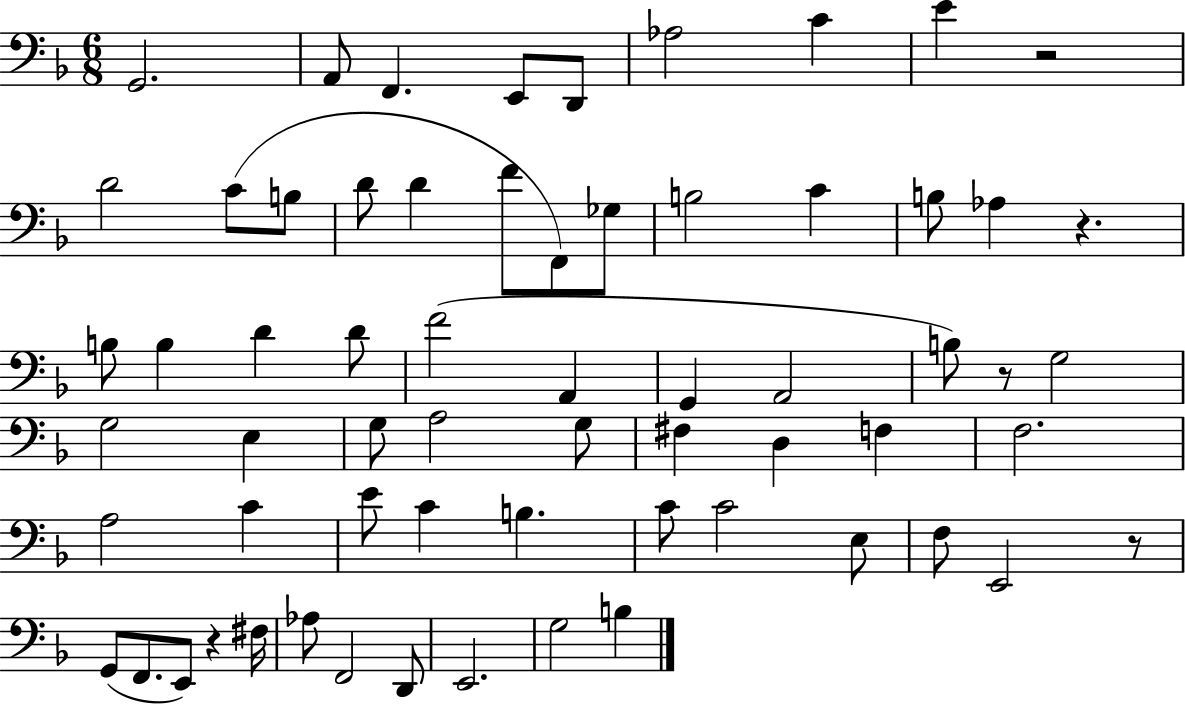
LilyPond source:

{
  \clef bass
  \numericTimeSignature
  \time 6/8
  \key f \major
  g,2. | a,8 f,4. e,8 d,8 | aes2 c'4 | e'4 r2 | \break d'2 c'8( b8 | d'8 d'4 f'8 f,8) ges8 | b2 c'4 | b8 aes4 r4. | \break b8 b4 d'4 d'8 | f'2( a,4 | g,4 a,2 | b8) r8 g2 | \break g2 e4 | g8 a2 g8 | fis4 d4 f4 | f2. | \break a2 c'4 | e'8 c'4 b4. | c'8 c'2 e8 | f8 e,2 r8 | \break g,8( f,8. e,8) r4 fis16 | aes8 f,2 d,8 | e,2. | g2 b4 | \break \bar "|."
}